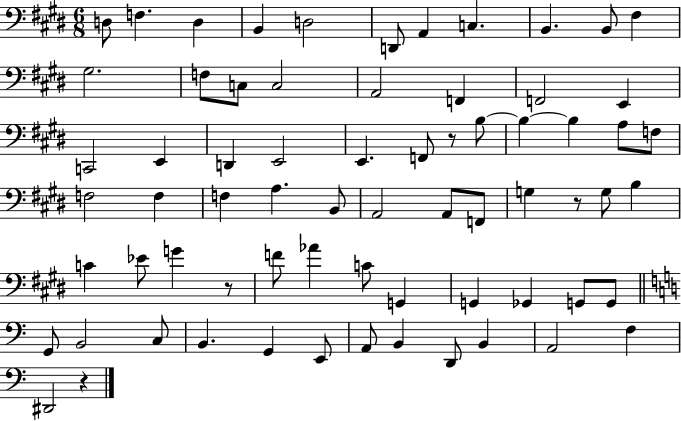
{
  \clef bass
  \numericTimeSignature
  \time 6/8
  \key e \major
  d8 f4. d4 | b,4 d2 | d,8 a,4 c4. | b,4. b,8 fis4 | \break gis2. | f8 c8 c2 | a,2 f,4 | f,2 e,4 | \break c,2 e,4 | d,4 e,2 | e,4. f,8 r8 b8~ | b4~ b4 a8 f8 | \break f2 f4 | f4 a4. b,8 | a,2 a,8 f,8 | g4 r8 g8 b4 | \break c'4 ees'8 g'4 r8 | f'8 aes'4 c'8 g,4 | g,4 ges,4 g,8 g,8 | \bar "||" \break \key a \minor g,8 b,2 c8 | b,4. g,4 e,8 | a,8 b,4 d,8 b,4 | a,2 f4 | \break dis,2 r4 | \bar "|."
}